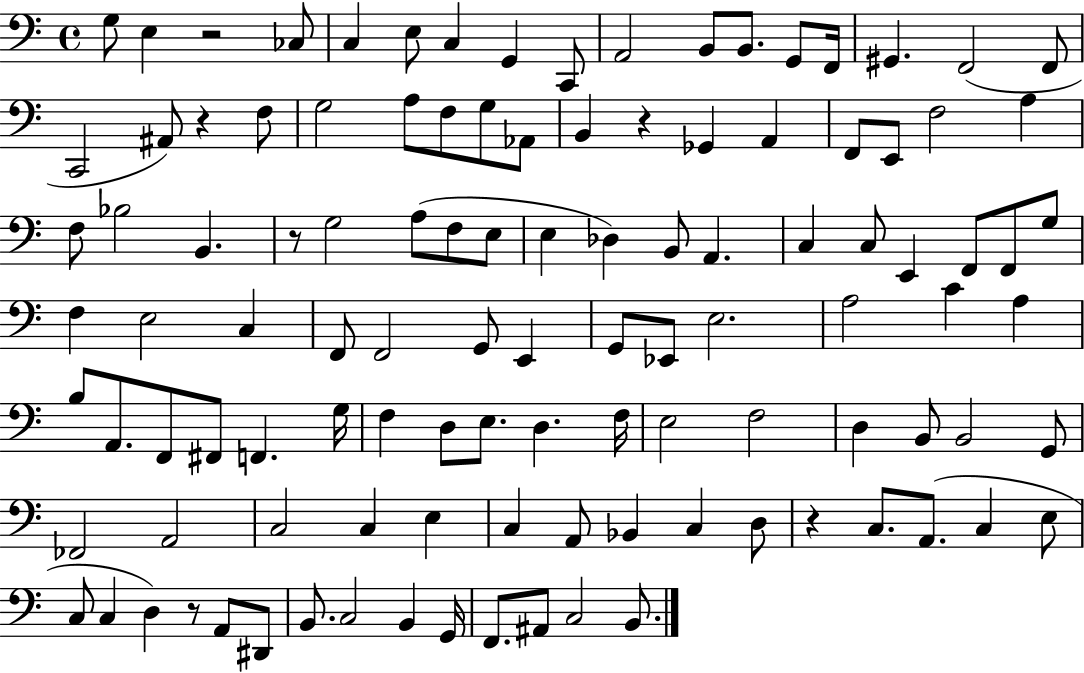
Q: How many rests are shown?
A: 6